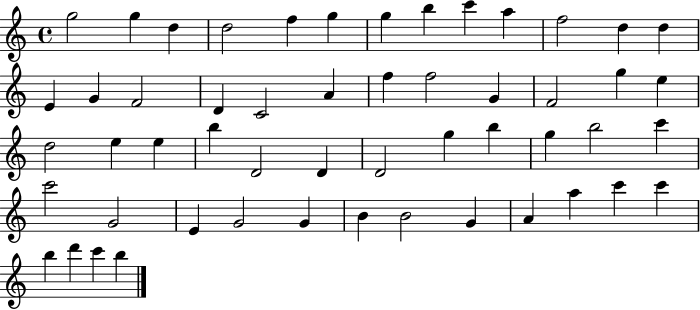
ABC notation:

X:1
T:
M:C
L:1/8
K:C
g4 g2 d2 | d4 f2 g2 | g2 b2 c'2 a2 | f4 d2 d2 |
E2 G2 F4 | D2 C4 A2 | f2 f4 G2 | F4 g2 e2 |
d4 e2 e2 | b2 D4 D2 | D4 g2 b2 | g2 b4 c'2 |
c'4 G4 | E2 G4 G2 | B2 B4 G2 | A2 a2 c'2 c'2 |
b2 d'2 c'2 b2 |]